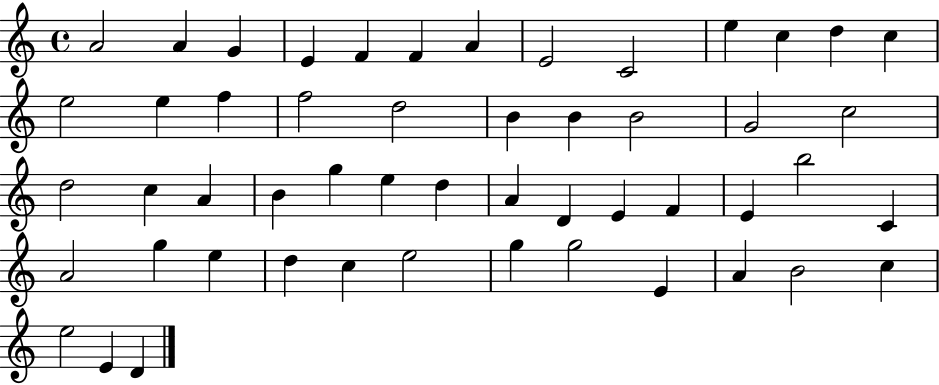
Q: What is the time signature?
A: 4/4